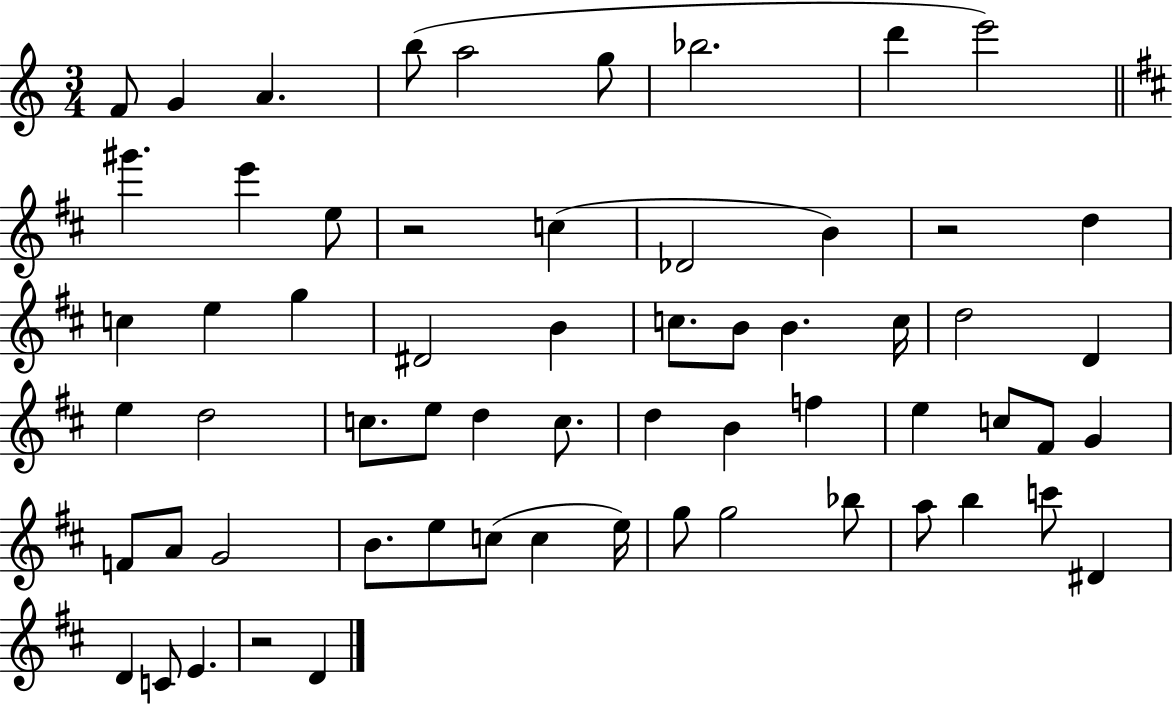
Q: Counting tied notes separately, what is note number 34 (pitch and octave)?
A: D5